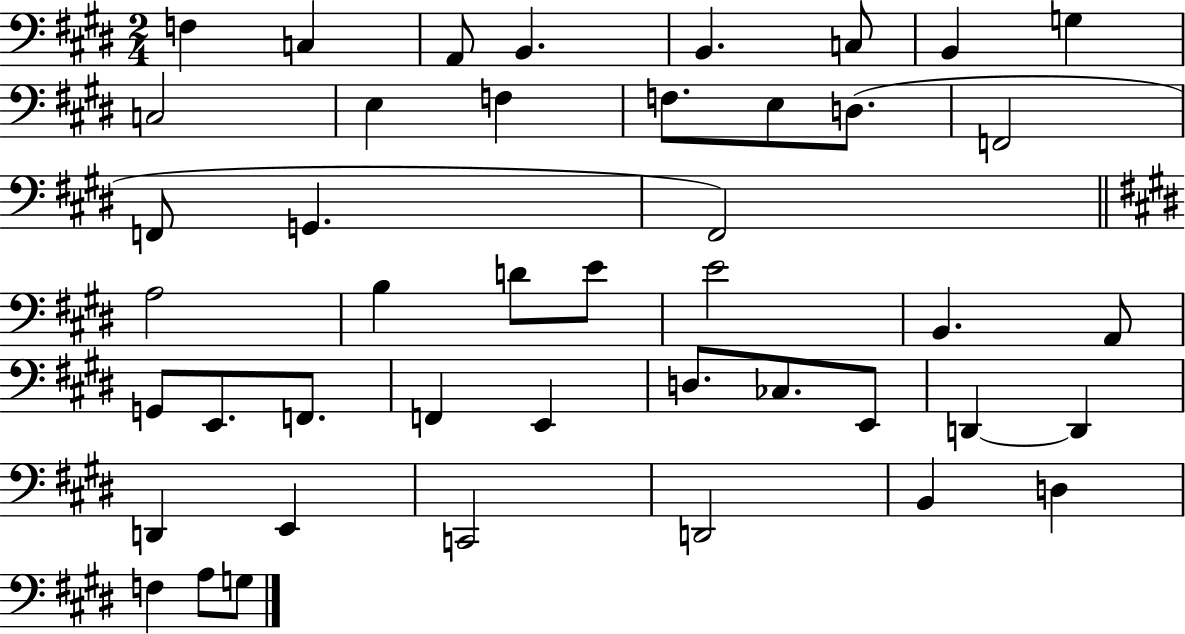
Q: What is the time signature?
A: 2/4